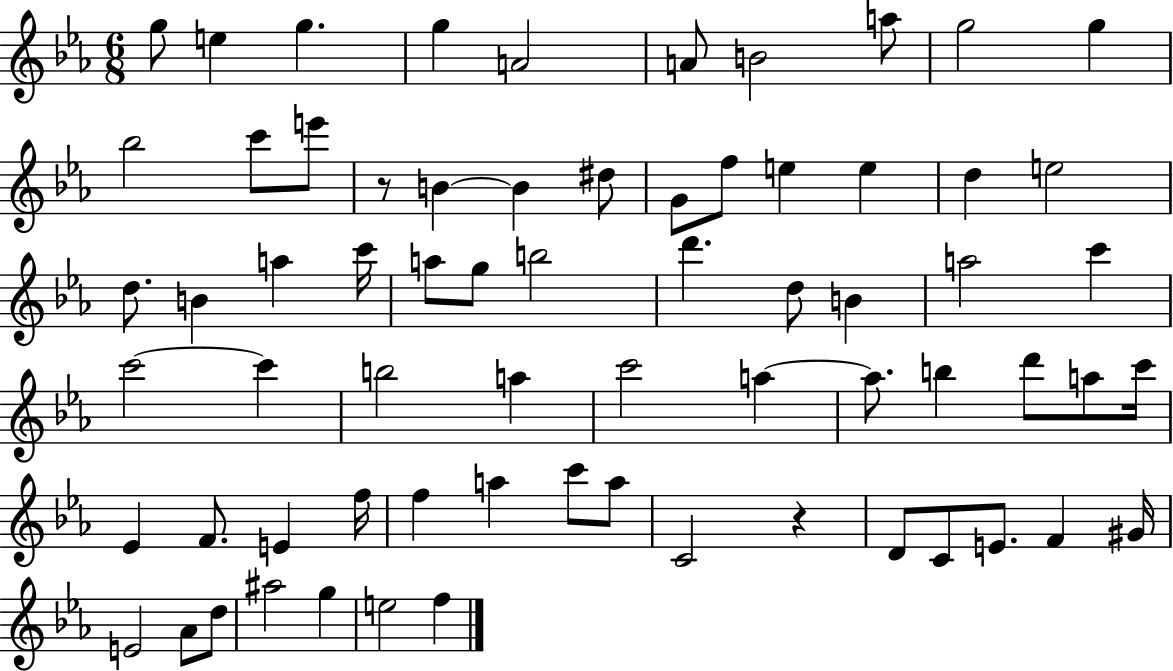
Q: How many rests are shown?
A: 2